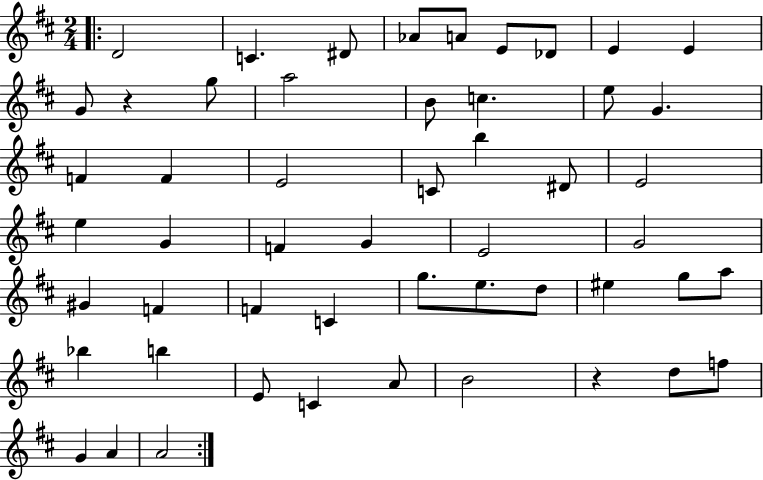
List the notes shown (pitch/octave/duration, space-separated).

D4/h C4/q. D#4/e Ab4/e A4/e E4/e Db4/e E4/q E4/q G4/e R/q G5/e A5/h B4/e C5/q. E5/e G4/q. F4/q F4/q E4/h C4/e B5/q D#4/e E4/h E5/q G4/q F4/q G4/q E4/h G4/h G#4/q F4/q F4/q C4/q G5/e. E5/e. D5/e E#5/q G5/e A5/e Bb5/q B5/q E4/e C4/q A4/e B4/h R/q D5/e F5/e G4/q A4/q A4/h